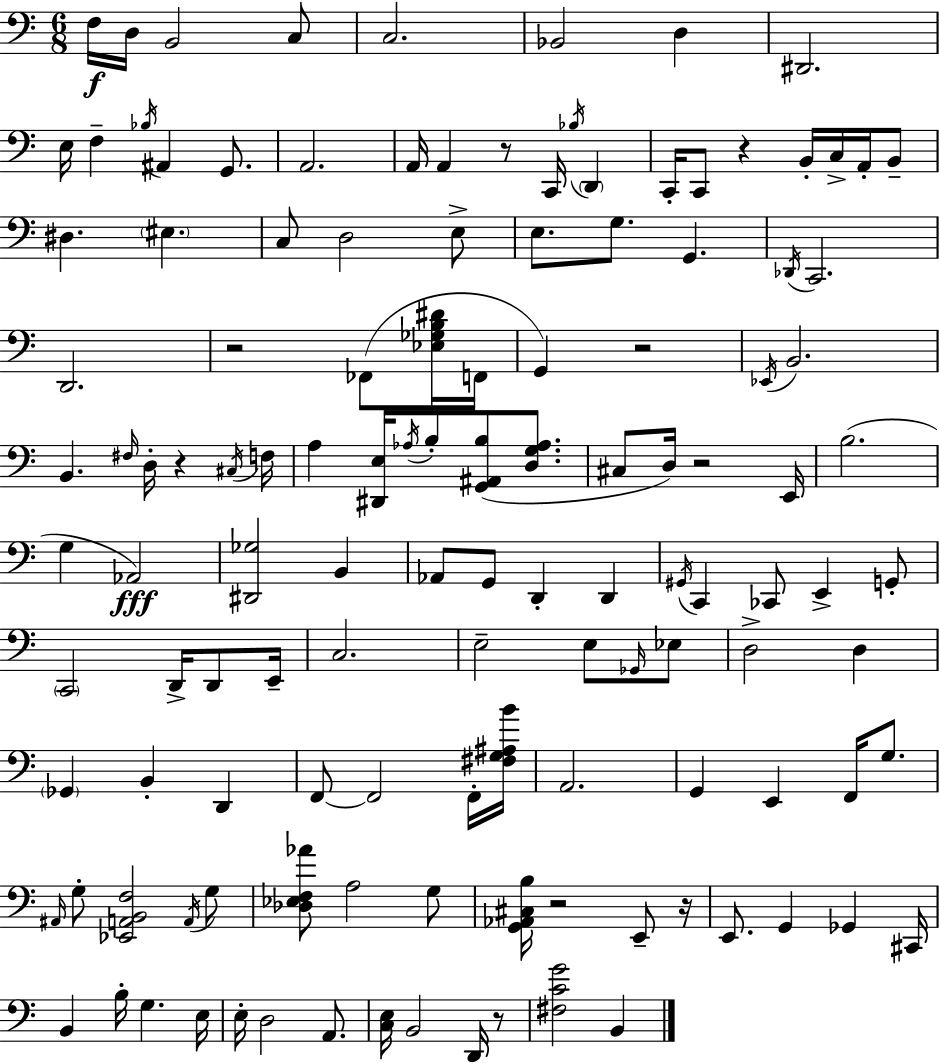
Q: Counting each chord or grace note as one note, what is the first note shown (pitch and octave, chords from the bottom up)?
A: F3